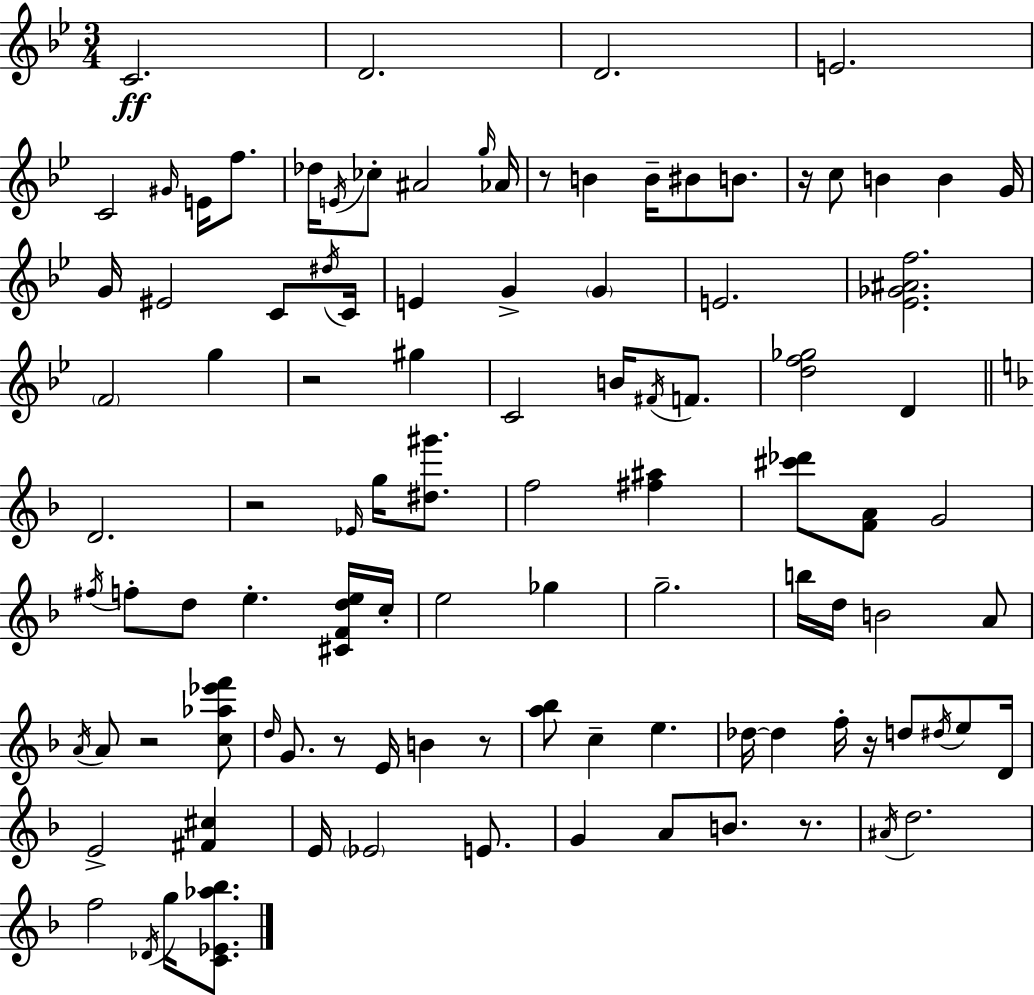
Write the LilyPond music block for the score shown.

{
  \clef treble
  \numericTimeSignature
  \time 3/4
  \key bes \major
  c'2.\ff | d'2. | d'2. | e'2. | \break c'2 \grace { gis'16 } e'16 f''8. | des''16 \acciaccatura { e'16 } ces''8-. ais'2 \grace { g''16 } aes'16 | r8 b'4 b'16-- bis'8 b'8. | r16 c''8 b'4 b'4 g'16 | \break g'16 eis'2 c'8 \acciaccatura { dis''16 } c'16 | e'4 g'4-> \parenthesize g'4 | e'2. | <ees' ges' ais' f''>2. | \break \parenthesize f'2 g''4 | r2 gis''4 | c'2 b'16 \acciaccatura { fis'16 } f'8. | <d'' f'' ges''>2 d'4 | \break \bar "||" \break \key f \major d'2. | r2 \grace { ees'16 } g''16 <dis'' gis'''>8. | f''2 <fis'' ais''>4 | <cis''' des'''>8 <f' a'>8 g'2 | \break \acciaccatura { fis''16 } f''8-. d''8 e''4.-. <cis' f' d'' e''>16 c''16-. | e''2 ges''4 | g''2.-- | b''16 d''16 b'2 a'8 | \break \acciaccatura { a'16 } a'8 r2 <c'' aes'' ees''' f'''>8 | \grace { d''16 } g'8. r8 e'16 b'4 r8 | <a'' bes''>8 c''4-- e''4. | des''16~ des''4 f''16-. r16 d''8 \acciaccatura { dis''16 } e''8 d'16 | \break e'2-> <fis' cis''>4 | e'16 \parenthesize ees'2 e'8. | g'4 a'8 b'8. r8. | \acciaccatura { ais'16 } d''2. | \break f''2 \acciaccatura { des'16 } g''16 <c' ees' aes'' bes''>8. | \bar "|."
}